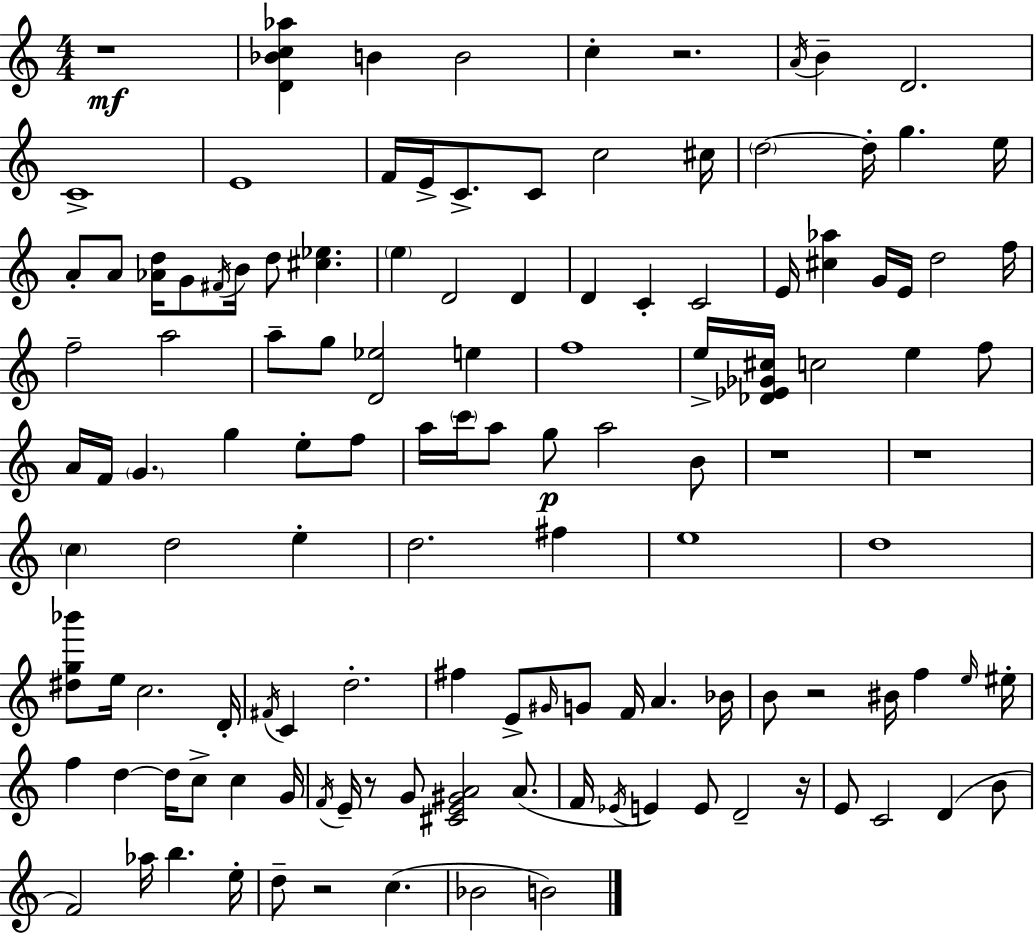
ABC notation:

X:1
T:
M:4/4
L:1/8
K:Am
!mf!z8 | [D_Bc_a]2 =B2 =B4 | .c2 z6 | {/A/2} !tenuto!B2 D6 |
!accent!C8 | E8 | F/2 !accent!E/2 !accent!C3/2 C c4 ^c/2 | d4- .d/2 g3 e/2 |
.A A [_Ad]/2 G {/^F/2} B/2 d [^c_e]3 | e2 D4 D2 | D2 .C2 C4 | E/2 [^c_a]2 G/2 E/2 d4 f/2 |
!tenuto!f4 a4 | !tenuto!a g [D_e]4 =e2 | f8 | !accent!e/2 [_D_E_G^c]/2 =c4 =e2 f |
A/2 F/2 G3 g2 .e f | a/2 c'/2 a !p!g a4 B | z8 | z8 |
c2 d4 .e2 | d6 ^f2 | e8 | d8 |
[^dg_b'] e/2 c6 .=D/2 | {/^F/2} C2 .d6 | ^f2 !accent!E {^G/2} =G =F/2 A3 _B/2 | B z4 ^B/2 f2 {e/2} .^e/2 |
f2 d2- d/2 !accent!c c2 G/2 | {/F/2} !tenuto!E/2 z G [^CE^GA]4 (A3/2 | F/2 {/_E/2} =E2) =E !tenuto!D4 z/2 | E C4 (D2 B |
F4) _a/2 b3 .e/2 | !tenuto!d z4 (c3 | _B4 =B4) |]